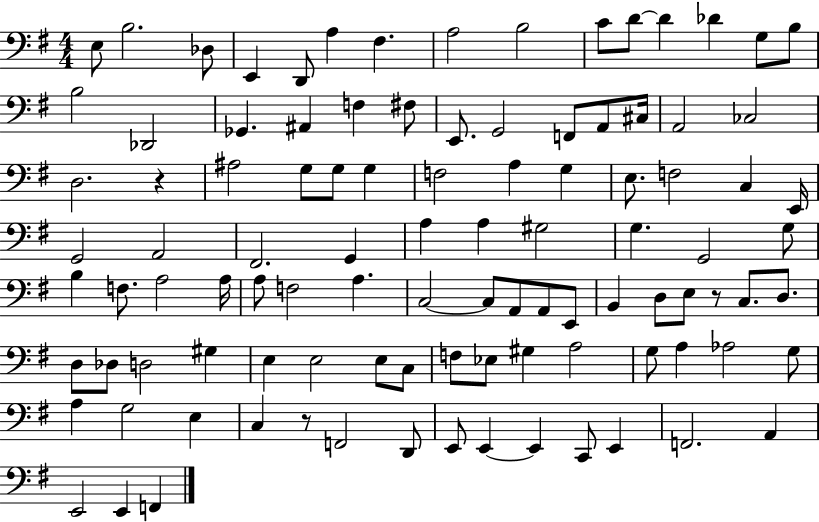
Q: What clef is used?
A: bass